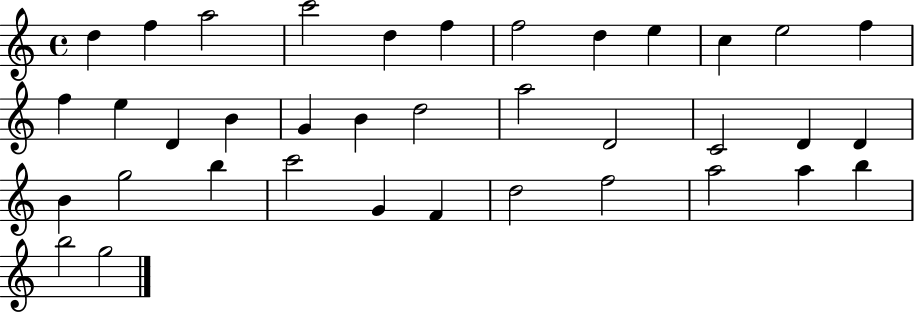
X:1
T:
M:C
L:1/8
K:C
d2 f2 a4 | c'4 d2 f2 | f4 d2 e2 | c2 e4 f2 |
f2 e2 D2 B2 | G2 B2 d4 | a4 D4 | C4 D2 D2 |
B2 g4 b2 | c'4 G2 F2 | d4 f4 | a4 a2 b2 |
b4 g4 |]